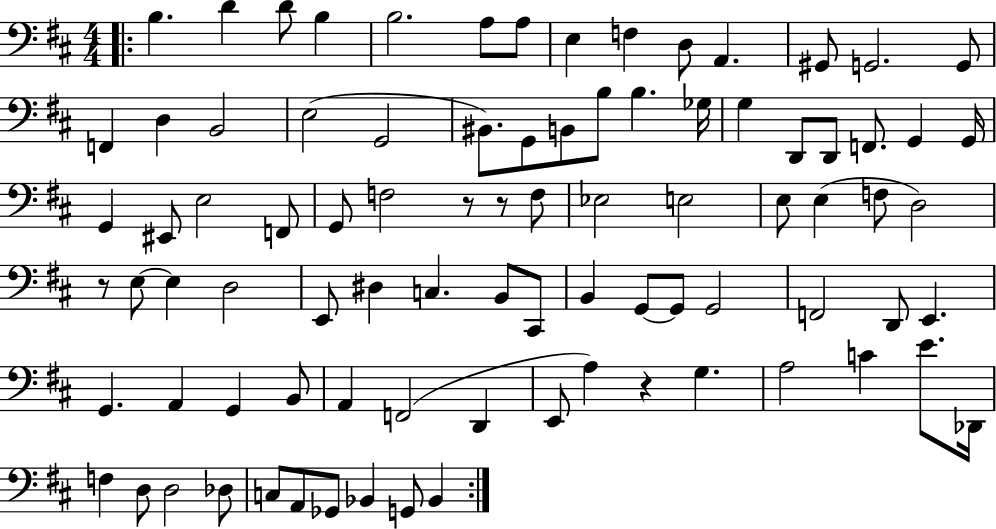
B3/q. D4/q D4/e B3/q B3/h. A3/e A3/e E3/q F3/q D3/e A2/q. G#2/e G2/h. G2/e F2/q D3/q B2/h E3/h G2/h B#2/e. G2/e B2/e B3/e B3/q. Gb3/s G3/q D2/e D2/e F2/e. G2/q G2/s G2/q E#2/e E3/h F2/e G2/e F3/h R/e R/e F3/e Eb3/h E3/h E3/e E3/q F3/e D3/h R/e E3/e E3/q D3/h E2/e D#3/q C3/q. B2/e C#2/e B2/q G2/e G2/e G2/h F2/h D2/e E2/q. G2/q. A2/q G2/q B2/e A2/q F2/h D2/q E2/e A3/q R/q G3/q. A3/h C4/q E4/e. Db2/s F3/q D3/e D3/h Db3/e C3/e A2/e Gb2/e Bb2/q G2/e Bb2/q